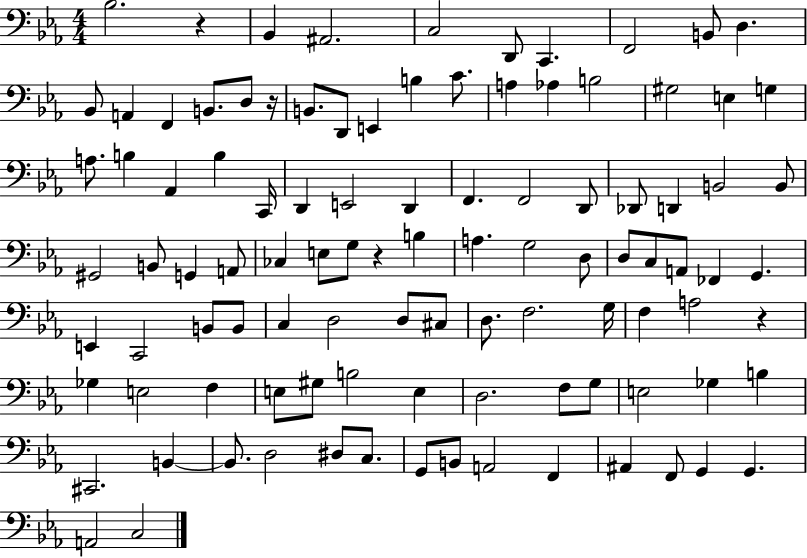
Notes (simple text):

Bb3/h. R/q Bb2/q A#2/h. C3/h D2/e C2/q. F2/h B2/e D3/q. Bb2/e A2/q F2/q B2/e. D3/e R/s B2/e. D2/e E2/q B3/q C4/e. A3/q Ab3/q B3/h G#3/h E3/q G3/q A3/e. B3/q Ab2/q B3/q C2/s D2/q E2/h D2/q F2/q. F2/h D2/e Db2/e D2/q B2/h B2/e G#2/h B2/e G2/q A2/e Cb3/q E3/e G3/e R/q B3/q A3/q. G3/h D3/e D3/e C3/e A2/e Fb2/q G2/q. E2/q C2/h B2/e B2/e C3/q D3/h D3/e C#3/e D3/e. F3/h. G3/s F3/q A3/h R/q Gb3/q E3/h F3/q E3/e G#3/e B3/h E3/q D3/h. F3/e G3/e E3/h Gb3/q B3/q C#2/h. B2/q B2/e. D3/h D#3/e C3/e. G2/e B2/e A2/h F2/q A#2/q F2/e G2/q G2/q. A2/h C3/h